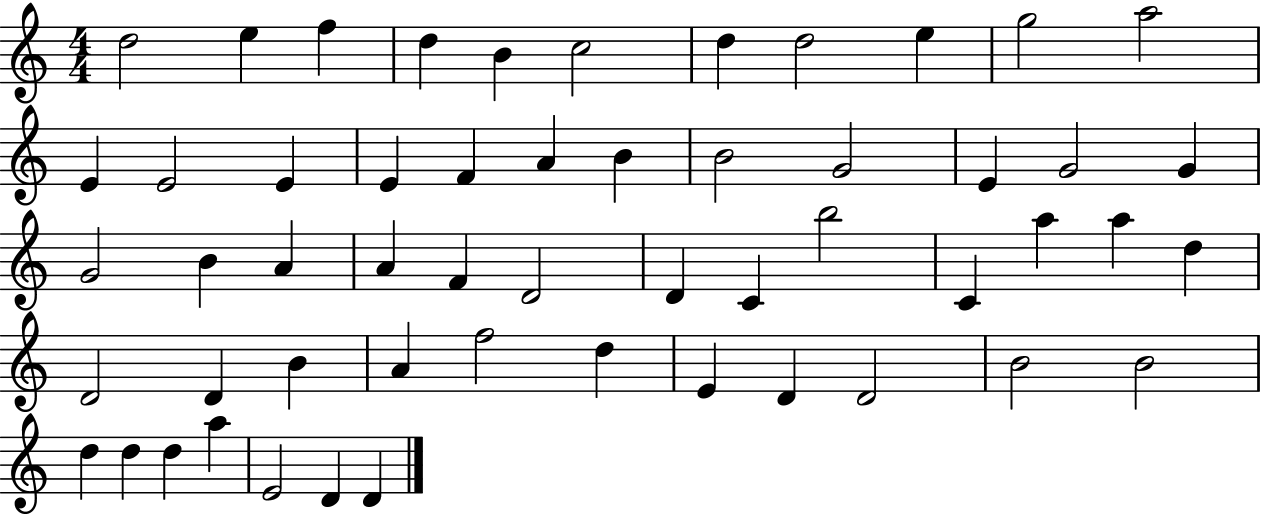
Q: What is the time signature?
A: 4/4